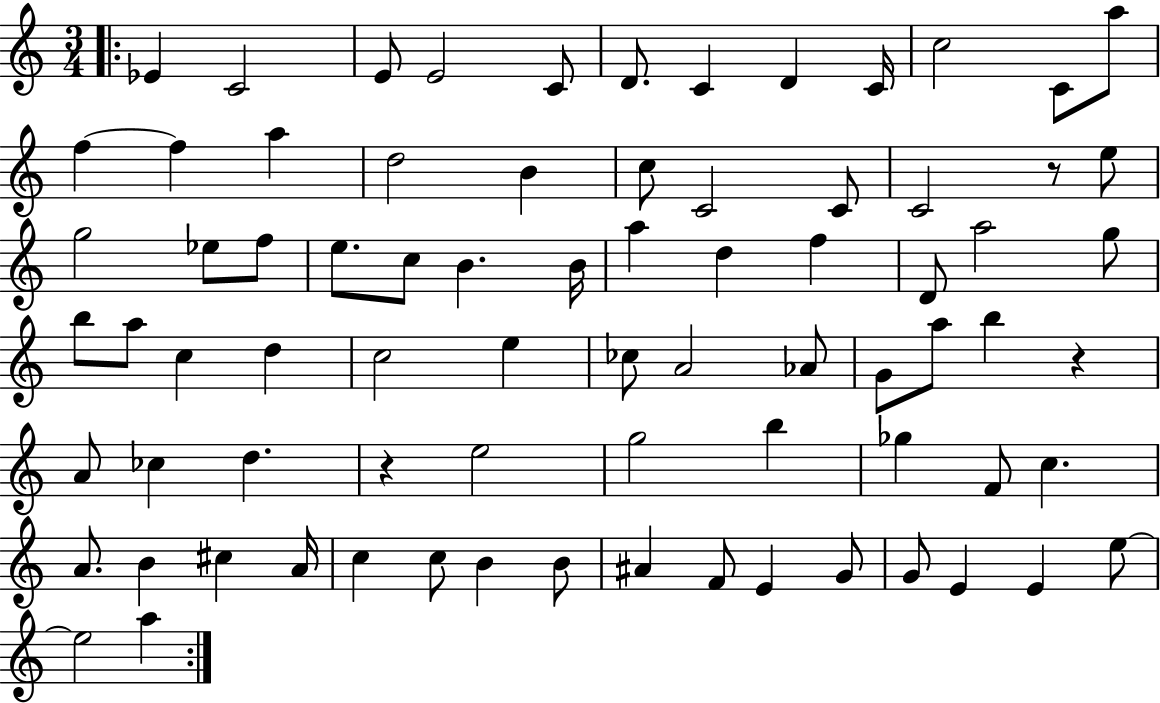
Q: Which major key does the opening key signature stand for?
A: C major